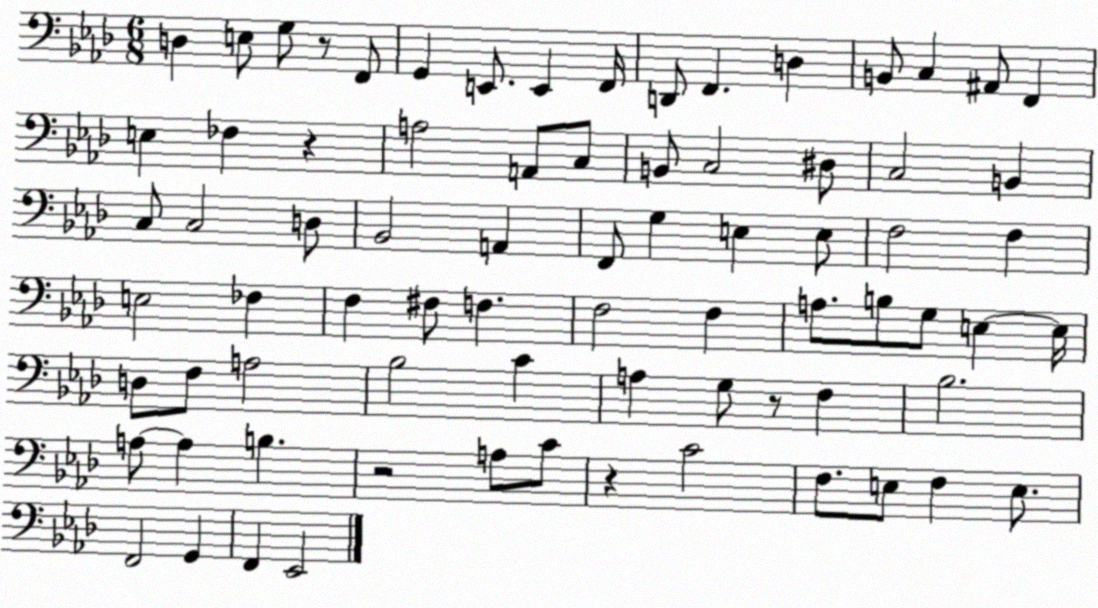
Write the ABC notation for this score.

X:1
T:
M:6/8
L:1/8
K:Ab clef=bass
=D,2 =E, G, z F,, | G,,2 =E,,3/2 =E,,2 F,,/2 | =D,, F,,3 =D,2 | =B,, C,2 ^A,, F,,2 |
=E,2 _F,2 z2 | =A,4 =A,, C, | =B,, C,4 ^D, | C,4 =B,,2 |
C, C,4 =D, | B,,4 =A,,2 | F,, G,2 =E,2 =E, | F,4 F,2 |
=E,4 _F,2 | F,2 ^F, =F,3 | F,4 F,2 | =A,3/2 =B, G, =E,2- =E,/2 |
=D, F, =A,4 | B,4 C2 | =A,2 G, z F,2 | B,6 |
=A,- =A,2 =B,3 | z4 =A, C | z2 C4 | F,3/2 =E, F,2 =E,3/2 |
F,,4 G,,2 | F,,2 E,,4 |]